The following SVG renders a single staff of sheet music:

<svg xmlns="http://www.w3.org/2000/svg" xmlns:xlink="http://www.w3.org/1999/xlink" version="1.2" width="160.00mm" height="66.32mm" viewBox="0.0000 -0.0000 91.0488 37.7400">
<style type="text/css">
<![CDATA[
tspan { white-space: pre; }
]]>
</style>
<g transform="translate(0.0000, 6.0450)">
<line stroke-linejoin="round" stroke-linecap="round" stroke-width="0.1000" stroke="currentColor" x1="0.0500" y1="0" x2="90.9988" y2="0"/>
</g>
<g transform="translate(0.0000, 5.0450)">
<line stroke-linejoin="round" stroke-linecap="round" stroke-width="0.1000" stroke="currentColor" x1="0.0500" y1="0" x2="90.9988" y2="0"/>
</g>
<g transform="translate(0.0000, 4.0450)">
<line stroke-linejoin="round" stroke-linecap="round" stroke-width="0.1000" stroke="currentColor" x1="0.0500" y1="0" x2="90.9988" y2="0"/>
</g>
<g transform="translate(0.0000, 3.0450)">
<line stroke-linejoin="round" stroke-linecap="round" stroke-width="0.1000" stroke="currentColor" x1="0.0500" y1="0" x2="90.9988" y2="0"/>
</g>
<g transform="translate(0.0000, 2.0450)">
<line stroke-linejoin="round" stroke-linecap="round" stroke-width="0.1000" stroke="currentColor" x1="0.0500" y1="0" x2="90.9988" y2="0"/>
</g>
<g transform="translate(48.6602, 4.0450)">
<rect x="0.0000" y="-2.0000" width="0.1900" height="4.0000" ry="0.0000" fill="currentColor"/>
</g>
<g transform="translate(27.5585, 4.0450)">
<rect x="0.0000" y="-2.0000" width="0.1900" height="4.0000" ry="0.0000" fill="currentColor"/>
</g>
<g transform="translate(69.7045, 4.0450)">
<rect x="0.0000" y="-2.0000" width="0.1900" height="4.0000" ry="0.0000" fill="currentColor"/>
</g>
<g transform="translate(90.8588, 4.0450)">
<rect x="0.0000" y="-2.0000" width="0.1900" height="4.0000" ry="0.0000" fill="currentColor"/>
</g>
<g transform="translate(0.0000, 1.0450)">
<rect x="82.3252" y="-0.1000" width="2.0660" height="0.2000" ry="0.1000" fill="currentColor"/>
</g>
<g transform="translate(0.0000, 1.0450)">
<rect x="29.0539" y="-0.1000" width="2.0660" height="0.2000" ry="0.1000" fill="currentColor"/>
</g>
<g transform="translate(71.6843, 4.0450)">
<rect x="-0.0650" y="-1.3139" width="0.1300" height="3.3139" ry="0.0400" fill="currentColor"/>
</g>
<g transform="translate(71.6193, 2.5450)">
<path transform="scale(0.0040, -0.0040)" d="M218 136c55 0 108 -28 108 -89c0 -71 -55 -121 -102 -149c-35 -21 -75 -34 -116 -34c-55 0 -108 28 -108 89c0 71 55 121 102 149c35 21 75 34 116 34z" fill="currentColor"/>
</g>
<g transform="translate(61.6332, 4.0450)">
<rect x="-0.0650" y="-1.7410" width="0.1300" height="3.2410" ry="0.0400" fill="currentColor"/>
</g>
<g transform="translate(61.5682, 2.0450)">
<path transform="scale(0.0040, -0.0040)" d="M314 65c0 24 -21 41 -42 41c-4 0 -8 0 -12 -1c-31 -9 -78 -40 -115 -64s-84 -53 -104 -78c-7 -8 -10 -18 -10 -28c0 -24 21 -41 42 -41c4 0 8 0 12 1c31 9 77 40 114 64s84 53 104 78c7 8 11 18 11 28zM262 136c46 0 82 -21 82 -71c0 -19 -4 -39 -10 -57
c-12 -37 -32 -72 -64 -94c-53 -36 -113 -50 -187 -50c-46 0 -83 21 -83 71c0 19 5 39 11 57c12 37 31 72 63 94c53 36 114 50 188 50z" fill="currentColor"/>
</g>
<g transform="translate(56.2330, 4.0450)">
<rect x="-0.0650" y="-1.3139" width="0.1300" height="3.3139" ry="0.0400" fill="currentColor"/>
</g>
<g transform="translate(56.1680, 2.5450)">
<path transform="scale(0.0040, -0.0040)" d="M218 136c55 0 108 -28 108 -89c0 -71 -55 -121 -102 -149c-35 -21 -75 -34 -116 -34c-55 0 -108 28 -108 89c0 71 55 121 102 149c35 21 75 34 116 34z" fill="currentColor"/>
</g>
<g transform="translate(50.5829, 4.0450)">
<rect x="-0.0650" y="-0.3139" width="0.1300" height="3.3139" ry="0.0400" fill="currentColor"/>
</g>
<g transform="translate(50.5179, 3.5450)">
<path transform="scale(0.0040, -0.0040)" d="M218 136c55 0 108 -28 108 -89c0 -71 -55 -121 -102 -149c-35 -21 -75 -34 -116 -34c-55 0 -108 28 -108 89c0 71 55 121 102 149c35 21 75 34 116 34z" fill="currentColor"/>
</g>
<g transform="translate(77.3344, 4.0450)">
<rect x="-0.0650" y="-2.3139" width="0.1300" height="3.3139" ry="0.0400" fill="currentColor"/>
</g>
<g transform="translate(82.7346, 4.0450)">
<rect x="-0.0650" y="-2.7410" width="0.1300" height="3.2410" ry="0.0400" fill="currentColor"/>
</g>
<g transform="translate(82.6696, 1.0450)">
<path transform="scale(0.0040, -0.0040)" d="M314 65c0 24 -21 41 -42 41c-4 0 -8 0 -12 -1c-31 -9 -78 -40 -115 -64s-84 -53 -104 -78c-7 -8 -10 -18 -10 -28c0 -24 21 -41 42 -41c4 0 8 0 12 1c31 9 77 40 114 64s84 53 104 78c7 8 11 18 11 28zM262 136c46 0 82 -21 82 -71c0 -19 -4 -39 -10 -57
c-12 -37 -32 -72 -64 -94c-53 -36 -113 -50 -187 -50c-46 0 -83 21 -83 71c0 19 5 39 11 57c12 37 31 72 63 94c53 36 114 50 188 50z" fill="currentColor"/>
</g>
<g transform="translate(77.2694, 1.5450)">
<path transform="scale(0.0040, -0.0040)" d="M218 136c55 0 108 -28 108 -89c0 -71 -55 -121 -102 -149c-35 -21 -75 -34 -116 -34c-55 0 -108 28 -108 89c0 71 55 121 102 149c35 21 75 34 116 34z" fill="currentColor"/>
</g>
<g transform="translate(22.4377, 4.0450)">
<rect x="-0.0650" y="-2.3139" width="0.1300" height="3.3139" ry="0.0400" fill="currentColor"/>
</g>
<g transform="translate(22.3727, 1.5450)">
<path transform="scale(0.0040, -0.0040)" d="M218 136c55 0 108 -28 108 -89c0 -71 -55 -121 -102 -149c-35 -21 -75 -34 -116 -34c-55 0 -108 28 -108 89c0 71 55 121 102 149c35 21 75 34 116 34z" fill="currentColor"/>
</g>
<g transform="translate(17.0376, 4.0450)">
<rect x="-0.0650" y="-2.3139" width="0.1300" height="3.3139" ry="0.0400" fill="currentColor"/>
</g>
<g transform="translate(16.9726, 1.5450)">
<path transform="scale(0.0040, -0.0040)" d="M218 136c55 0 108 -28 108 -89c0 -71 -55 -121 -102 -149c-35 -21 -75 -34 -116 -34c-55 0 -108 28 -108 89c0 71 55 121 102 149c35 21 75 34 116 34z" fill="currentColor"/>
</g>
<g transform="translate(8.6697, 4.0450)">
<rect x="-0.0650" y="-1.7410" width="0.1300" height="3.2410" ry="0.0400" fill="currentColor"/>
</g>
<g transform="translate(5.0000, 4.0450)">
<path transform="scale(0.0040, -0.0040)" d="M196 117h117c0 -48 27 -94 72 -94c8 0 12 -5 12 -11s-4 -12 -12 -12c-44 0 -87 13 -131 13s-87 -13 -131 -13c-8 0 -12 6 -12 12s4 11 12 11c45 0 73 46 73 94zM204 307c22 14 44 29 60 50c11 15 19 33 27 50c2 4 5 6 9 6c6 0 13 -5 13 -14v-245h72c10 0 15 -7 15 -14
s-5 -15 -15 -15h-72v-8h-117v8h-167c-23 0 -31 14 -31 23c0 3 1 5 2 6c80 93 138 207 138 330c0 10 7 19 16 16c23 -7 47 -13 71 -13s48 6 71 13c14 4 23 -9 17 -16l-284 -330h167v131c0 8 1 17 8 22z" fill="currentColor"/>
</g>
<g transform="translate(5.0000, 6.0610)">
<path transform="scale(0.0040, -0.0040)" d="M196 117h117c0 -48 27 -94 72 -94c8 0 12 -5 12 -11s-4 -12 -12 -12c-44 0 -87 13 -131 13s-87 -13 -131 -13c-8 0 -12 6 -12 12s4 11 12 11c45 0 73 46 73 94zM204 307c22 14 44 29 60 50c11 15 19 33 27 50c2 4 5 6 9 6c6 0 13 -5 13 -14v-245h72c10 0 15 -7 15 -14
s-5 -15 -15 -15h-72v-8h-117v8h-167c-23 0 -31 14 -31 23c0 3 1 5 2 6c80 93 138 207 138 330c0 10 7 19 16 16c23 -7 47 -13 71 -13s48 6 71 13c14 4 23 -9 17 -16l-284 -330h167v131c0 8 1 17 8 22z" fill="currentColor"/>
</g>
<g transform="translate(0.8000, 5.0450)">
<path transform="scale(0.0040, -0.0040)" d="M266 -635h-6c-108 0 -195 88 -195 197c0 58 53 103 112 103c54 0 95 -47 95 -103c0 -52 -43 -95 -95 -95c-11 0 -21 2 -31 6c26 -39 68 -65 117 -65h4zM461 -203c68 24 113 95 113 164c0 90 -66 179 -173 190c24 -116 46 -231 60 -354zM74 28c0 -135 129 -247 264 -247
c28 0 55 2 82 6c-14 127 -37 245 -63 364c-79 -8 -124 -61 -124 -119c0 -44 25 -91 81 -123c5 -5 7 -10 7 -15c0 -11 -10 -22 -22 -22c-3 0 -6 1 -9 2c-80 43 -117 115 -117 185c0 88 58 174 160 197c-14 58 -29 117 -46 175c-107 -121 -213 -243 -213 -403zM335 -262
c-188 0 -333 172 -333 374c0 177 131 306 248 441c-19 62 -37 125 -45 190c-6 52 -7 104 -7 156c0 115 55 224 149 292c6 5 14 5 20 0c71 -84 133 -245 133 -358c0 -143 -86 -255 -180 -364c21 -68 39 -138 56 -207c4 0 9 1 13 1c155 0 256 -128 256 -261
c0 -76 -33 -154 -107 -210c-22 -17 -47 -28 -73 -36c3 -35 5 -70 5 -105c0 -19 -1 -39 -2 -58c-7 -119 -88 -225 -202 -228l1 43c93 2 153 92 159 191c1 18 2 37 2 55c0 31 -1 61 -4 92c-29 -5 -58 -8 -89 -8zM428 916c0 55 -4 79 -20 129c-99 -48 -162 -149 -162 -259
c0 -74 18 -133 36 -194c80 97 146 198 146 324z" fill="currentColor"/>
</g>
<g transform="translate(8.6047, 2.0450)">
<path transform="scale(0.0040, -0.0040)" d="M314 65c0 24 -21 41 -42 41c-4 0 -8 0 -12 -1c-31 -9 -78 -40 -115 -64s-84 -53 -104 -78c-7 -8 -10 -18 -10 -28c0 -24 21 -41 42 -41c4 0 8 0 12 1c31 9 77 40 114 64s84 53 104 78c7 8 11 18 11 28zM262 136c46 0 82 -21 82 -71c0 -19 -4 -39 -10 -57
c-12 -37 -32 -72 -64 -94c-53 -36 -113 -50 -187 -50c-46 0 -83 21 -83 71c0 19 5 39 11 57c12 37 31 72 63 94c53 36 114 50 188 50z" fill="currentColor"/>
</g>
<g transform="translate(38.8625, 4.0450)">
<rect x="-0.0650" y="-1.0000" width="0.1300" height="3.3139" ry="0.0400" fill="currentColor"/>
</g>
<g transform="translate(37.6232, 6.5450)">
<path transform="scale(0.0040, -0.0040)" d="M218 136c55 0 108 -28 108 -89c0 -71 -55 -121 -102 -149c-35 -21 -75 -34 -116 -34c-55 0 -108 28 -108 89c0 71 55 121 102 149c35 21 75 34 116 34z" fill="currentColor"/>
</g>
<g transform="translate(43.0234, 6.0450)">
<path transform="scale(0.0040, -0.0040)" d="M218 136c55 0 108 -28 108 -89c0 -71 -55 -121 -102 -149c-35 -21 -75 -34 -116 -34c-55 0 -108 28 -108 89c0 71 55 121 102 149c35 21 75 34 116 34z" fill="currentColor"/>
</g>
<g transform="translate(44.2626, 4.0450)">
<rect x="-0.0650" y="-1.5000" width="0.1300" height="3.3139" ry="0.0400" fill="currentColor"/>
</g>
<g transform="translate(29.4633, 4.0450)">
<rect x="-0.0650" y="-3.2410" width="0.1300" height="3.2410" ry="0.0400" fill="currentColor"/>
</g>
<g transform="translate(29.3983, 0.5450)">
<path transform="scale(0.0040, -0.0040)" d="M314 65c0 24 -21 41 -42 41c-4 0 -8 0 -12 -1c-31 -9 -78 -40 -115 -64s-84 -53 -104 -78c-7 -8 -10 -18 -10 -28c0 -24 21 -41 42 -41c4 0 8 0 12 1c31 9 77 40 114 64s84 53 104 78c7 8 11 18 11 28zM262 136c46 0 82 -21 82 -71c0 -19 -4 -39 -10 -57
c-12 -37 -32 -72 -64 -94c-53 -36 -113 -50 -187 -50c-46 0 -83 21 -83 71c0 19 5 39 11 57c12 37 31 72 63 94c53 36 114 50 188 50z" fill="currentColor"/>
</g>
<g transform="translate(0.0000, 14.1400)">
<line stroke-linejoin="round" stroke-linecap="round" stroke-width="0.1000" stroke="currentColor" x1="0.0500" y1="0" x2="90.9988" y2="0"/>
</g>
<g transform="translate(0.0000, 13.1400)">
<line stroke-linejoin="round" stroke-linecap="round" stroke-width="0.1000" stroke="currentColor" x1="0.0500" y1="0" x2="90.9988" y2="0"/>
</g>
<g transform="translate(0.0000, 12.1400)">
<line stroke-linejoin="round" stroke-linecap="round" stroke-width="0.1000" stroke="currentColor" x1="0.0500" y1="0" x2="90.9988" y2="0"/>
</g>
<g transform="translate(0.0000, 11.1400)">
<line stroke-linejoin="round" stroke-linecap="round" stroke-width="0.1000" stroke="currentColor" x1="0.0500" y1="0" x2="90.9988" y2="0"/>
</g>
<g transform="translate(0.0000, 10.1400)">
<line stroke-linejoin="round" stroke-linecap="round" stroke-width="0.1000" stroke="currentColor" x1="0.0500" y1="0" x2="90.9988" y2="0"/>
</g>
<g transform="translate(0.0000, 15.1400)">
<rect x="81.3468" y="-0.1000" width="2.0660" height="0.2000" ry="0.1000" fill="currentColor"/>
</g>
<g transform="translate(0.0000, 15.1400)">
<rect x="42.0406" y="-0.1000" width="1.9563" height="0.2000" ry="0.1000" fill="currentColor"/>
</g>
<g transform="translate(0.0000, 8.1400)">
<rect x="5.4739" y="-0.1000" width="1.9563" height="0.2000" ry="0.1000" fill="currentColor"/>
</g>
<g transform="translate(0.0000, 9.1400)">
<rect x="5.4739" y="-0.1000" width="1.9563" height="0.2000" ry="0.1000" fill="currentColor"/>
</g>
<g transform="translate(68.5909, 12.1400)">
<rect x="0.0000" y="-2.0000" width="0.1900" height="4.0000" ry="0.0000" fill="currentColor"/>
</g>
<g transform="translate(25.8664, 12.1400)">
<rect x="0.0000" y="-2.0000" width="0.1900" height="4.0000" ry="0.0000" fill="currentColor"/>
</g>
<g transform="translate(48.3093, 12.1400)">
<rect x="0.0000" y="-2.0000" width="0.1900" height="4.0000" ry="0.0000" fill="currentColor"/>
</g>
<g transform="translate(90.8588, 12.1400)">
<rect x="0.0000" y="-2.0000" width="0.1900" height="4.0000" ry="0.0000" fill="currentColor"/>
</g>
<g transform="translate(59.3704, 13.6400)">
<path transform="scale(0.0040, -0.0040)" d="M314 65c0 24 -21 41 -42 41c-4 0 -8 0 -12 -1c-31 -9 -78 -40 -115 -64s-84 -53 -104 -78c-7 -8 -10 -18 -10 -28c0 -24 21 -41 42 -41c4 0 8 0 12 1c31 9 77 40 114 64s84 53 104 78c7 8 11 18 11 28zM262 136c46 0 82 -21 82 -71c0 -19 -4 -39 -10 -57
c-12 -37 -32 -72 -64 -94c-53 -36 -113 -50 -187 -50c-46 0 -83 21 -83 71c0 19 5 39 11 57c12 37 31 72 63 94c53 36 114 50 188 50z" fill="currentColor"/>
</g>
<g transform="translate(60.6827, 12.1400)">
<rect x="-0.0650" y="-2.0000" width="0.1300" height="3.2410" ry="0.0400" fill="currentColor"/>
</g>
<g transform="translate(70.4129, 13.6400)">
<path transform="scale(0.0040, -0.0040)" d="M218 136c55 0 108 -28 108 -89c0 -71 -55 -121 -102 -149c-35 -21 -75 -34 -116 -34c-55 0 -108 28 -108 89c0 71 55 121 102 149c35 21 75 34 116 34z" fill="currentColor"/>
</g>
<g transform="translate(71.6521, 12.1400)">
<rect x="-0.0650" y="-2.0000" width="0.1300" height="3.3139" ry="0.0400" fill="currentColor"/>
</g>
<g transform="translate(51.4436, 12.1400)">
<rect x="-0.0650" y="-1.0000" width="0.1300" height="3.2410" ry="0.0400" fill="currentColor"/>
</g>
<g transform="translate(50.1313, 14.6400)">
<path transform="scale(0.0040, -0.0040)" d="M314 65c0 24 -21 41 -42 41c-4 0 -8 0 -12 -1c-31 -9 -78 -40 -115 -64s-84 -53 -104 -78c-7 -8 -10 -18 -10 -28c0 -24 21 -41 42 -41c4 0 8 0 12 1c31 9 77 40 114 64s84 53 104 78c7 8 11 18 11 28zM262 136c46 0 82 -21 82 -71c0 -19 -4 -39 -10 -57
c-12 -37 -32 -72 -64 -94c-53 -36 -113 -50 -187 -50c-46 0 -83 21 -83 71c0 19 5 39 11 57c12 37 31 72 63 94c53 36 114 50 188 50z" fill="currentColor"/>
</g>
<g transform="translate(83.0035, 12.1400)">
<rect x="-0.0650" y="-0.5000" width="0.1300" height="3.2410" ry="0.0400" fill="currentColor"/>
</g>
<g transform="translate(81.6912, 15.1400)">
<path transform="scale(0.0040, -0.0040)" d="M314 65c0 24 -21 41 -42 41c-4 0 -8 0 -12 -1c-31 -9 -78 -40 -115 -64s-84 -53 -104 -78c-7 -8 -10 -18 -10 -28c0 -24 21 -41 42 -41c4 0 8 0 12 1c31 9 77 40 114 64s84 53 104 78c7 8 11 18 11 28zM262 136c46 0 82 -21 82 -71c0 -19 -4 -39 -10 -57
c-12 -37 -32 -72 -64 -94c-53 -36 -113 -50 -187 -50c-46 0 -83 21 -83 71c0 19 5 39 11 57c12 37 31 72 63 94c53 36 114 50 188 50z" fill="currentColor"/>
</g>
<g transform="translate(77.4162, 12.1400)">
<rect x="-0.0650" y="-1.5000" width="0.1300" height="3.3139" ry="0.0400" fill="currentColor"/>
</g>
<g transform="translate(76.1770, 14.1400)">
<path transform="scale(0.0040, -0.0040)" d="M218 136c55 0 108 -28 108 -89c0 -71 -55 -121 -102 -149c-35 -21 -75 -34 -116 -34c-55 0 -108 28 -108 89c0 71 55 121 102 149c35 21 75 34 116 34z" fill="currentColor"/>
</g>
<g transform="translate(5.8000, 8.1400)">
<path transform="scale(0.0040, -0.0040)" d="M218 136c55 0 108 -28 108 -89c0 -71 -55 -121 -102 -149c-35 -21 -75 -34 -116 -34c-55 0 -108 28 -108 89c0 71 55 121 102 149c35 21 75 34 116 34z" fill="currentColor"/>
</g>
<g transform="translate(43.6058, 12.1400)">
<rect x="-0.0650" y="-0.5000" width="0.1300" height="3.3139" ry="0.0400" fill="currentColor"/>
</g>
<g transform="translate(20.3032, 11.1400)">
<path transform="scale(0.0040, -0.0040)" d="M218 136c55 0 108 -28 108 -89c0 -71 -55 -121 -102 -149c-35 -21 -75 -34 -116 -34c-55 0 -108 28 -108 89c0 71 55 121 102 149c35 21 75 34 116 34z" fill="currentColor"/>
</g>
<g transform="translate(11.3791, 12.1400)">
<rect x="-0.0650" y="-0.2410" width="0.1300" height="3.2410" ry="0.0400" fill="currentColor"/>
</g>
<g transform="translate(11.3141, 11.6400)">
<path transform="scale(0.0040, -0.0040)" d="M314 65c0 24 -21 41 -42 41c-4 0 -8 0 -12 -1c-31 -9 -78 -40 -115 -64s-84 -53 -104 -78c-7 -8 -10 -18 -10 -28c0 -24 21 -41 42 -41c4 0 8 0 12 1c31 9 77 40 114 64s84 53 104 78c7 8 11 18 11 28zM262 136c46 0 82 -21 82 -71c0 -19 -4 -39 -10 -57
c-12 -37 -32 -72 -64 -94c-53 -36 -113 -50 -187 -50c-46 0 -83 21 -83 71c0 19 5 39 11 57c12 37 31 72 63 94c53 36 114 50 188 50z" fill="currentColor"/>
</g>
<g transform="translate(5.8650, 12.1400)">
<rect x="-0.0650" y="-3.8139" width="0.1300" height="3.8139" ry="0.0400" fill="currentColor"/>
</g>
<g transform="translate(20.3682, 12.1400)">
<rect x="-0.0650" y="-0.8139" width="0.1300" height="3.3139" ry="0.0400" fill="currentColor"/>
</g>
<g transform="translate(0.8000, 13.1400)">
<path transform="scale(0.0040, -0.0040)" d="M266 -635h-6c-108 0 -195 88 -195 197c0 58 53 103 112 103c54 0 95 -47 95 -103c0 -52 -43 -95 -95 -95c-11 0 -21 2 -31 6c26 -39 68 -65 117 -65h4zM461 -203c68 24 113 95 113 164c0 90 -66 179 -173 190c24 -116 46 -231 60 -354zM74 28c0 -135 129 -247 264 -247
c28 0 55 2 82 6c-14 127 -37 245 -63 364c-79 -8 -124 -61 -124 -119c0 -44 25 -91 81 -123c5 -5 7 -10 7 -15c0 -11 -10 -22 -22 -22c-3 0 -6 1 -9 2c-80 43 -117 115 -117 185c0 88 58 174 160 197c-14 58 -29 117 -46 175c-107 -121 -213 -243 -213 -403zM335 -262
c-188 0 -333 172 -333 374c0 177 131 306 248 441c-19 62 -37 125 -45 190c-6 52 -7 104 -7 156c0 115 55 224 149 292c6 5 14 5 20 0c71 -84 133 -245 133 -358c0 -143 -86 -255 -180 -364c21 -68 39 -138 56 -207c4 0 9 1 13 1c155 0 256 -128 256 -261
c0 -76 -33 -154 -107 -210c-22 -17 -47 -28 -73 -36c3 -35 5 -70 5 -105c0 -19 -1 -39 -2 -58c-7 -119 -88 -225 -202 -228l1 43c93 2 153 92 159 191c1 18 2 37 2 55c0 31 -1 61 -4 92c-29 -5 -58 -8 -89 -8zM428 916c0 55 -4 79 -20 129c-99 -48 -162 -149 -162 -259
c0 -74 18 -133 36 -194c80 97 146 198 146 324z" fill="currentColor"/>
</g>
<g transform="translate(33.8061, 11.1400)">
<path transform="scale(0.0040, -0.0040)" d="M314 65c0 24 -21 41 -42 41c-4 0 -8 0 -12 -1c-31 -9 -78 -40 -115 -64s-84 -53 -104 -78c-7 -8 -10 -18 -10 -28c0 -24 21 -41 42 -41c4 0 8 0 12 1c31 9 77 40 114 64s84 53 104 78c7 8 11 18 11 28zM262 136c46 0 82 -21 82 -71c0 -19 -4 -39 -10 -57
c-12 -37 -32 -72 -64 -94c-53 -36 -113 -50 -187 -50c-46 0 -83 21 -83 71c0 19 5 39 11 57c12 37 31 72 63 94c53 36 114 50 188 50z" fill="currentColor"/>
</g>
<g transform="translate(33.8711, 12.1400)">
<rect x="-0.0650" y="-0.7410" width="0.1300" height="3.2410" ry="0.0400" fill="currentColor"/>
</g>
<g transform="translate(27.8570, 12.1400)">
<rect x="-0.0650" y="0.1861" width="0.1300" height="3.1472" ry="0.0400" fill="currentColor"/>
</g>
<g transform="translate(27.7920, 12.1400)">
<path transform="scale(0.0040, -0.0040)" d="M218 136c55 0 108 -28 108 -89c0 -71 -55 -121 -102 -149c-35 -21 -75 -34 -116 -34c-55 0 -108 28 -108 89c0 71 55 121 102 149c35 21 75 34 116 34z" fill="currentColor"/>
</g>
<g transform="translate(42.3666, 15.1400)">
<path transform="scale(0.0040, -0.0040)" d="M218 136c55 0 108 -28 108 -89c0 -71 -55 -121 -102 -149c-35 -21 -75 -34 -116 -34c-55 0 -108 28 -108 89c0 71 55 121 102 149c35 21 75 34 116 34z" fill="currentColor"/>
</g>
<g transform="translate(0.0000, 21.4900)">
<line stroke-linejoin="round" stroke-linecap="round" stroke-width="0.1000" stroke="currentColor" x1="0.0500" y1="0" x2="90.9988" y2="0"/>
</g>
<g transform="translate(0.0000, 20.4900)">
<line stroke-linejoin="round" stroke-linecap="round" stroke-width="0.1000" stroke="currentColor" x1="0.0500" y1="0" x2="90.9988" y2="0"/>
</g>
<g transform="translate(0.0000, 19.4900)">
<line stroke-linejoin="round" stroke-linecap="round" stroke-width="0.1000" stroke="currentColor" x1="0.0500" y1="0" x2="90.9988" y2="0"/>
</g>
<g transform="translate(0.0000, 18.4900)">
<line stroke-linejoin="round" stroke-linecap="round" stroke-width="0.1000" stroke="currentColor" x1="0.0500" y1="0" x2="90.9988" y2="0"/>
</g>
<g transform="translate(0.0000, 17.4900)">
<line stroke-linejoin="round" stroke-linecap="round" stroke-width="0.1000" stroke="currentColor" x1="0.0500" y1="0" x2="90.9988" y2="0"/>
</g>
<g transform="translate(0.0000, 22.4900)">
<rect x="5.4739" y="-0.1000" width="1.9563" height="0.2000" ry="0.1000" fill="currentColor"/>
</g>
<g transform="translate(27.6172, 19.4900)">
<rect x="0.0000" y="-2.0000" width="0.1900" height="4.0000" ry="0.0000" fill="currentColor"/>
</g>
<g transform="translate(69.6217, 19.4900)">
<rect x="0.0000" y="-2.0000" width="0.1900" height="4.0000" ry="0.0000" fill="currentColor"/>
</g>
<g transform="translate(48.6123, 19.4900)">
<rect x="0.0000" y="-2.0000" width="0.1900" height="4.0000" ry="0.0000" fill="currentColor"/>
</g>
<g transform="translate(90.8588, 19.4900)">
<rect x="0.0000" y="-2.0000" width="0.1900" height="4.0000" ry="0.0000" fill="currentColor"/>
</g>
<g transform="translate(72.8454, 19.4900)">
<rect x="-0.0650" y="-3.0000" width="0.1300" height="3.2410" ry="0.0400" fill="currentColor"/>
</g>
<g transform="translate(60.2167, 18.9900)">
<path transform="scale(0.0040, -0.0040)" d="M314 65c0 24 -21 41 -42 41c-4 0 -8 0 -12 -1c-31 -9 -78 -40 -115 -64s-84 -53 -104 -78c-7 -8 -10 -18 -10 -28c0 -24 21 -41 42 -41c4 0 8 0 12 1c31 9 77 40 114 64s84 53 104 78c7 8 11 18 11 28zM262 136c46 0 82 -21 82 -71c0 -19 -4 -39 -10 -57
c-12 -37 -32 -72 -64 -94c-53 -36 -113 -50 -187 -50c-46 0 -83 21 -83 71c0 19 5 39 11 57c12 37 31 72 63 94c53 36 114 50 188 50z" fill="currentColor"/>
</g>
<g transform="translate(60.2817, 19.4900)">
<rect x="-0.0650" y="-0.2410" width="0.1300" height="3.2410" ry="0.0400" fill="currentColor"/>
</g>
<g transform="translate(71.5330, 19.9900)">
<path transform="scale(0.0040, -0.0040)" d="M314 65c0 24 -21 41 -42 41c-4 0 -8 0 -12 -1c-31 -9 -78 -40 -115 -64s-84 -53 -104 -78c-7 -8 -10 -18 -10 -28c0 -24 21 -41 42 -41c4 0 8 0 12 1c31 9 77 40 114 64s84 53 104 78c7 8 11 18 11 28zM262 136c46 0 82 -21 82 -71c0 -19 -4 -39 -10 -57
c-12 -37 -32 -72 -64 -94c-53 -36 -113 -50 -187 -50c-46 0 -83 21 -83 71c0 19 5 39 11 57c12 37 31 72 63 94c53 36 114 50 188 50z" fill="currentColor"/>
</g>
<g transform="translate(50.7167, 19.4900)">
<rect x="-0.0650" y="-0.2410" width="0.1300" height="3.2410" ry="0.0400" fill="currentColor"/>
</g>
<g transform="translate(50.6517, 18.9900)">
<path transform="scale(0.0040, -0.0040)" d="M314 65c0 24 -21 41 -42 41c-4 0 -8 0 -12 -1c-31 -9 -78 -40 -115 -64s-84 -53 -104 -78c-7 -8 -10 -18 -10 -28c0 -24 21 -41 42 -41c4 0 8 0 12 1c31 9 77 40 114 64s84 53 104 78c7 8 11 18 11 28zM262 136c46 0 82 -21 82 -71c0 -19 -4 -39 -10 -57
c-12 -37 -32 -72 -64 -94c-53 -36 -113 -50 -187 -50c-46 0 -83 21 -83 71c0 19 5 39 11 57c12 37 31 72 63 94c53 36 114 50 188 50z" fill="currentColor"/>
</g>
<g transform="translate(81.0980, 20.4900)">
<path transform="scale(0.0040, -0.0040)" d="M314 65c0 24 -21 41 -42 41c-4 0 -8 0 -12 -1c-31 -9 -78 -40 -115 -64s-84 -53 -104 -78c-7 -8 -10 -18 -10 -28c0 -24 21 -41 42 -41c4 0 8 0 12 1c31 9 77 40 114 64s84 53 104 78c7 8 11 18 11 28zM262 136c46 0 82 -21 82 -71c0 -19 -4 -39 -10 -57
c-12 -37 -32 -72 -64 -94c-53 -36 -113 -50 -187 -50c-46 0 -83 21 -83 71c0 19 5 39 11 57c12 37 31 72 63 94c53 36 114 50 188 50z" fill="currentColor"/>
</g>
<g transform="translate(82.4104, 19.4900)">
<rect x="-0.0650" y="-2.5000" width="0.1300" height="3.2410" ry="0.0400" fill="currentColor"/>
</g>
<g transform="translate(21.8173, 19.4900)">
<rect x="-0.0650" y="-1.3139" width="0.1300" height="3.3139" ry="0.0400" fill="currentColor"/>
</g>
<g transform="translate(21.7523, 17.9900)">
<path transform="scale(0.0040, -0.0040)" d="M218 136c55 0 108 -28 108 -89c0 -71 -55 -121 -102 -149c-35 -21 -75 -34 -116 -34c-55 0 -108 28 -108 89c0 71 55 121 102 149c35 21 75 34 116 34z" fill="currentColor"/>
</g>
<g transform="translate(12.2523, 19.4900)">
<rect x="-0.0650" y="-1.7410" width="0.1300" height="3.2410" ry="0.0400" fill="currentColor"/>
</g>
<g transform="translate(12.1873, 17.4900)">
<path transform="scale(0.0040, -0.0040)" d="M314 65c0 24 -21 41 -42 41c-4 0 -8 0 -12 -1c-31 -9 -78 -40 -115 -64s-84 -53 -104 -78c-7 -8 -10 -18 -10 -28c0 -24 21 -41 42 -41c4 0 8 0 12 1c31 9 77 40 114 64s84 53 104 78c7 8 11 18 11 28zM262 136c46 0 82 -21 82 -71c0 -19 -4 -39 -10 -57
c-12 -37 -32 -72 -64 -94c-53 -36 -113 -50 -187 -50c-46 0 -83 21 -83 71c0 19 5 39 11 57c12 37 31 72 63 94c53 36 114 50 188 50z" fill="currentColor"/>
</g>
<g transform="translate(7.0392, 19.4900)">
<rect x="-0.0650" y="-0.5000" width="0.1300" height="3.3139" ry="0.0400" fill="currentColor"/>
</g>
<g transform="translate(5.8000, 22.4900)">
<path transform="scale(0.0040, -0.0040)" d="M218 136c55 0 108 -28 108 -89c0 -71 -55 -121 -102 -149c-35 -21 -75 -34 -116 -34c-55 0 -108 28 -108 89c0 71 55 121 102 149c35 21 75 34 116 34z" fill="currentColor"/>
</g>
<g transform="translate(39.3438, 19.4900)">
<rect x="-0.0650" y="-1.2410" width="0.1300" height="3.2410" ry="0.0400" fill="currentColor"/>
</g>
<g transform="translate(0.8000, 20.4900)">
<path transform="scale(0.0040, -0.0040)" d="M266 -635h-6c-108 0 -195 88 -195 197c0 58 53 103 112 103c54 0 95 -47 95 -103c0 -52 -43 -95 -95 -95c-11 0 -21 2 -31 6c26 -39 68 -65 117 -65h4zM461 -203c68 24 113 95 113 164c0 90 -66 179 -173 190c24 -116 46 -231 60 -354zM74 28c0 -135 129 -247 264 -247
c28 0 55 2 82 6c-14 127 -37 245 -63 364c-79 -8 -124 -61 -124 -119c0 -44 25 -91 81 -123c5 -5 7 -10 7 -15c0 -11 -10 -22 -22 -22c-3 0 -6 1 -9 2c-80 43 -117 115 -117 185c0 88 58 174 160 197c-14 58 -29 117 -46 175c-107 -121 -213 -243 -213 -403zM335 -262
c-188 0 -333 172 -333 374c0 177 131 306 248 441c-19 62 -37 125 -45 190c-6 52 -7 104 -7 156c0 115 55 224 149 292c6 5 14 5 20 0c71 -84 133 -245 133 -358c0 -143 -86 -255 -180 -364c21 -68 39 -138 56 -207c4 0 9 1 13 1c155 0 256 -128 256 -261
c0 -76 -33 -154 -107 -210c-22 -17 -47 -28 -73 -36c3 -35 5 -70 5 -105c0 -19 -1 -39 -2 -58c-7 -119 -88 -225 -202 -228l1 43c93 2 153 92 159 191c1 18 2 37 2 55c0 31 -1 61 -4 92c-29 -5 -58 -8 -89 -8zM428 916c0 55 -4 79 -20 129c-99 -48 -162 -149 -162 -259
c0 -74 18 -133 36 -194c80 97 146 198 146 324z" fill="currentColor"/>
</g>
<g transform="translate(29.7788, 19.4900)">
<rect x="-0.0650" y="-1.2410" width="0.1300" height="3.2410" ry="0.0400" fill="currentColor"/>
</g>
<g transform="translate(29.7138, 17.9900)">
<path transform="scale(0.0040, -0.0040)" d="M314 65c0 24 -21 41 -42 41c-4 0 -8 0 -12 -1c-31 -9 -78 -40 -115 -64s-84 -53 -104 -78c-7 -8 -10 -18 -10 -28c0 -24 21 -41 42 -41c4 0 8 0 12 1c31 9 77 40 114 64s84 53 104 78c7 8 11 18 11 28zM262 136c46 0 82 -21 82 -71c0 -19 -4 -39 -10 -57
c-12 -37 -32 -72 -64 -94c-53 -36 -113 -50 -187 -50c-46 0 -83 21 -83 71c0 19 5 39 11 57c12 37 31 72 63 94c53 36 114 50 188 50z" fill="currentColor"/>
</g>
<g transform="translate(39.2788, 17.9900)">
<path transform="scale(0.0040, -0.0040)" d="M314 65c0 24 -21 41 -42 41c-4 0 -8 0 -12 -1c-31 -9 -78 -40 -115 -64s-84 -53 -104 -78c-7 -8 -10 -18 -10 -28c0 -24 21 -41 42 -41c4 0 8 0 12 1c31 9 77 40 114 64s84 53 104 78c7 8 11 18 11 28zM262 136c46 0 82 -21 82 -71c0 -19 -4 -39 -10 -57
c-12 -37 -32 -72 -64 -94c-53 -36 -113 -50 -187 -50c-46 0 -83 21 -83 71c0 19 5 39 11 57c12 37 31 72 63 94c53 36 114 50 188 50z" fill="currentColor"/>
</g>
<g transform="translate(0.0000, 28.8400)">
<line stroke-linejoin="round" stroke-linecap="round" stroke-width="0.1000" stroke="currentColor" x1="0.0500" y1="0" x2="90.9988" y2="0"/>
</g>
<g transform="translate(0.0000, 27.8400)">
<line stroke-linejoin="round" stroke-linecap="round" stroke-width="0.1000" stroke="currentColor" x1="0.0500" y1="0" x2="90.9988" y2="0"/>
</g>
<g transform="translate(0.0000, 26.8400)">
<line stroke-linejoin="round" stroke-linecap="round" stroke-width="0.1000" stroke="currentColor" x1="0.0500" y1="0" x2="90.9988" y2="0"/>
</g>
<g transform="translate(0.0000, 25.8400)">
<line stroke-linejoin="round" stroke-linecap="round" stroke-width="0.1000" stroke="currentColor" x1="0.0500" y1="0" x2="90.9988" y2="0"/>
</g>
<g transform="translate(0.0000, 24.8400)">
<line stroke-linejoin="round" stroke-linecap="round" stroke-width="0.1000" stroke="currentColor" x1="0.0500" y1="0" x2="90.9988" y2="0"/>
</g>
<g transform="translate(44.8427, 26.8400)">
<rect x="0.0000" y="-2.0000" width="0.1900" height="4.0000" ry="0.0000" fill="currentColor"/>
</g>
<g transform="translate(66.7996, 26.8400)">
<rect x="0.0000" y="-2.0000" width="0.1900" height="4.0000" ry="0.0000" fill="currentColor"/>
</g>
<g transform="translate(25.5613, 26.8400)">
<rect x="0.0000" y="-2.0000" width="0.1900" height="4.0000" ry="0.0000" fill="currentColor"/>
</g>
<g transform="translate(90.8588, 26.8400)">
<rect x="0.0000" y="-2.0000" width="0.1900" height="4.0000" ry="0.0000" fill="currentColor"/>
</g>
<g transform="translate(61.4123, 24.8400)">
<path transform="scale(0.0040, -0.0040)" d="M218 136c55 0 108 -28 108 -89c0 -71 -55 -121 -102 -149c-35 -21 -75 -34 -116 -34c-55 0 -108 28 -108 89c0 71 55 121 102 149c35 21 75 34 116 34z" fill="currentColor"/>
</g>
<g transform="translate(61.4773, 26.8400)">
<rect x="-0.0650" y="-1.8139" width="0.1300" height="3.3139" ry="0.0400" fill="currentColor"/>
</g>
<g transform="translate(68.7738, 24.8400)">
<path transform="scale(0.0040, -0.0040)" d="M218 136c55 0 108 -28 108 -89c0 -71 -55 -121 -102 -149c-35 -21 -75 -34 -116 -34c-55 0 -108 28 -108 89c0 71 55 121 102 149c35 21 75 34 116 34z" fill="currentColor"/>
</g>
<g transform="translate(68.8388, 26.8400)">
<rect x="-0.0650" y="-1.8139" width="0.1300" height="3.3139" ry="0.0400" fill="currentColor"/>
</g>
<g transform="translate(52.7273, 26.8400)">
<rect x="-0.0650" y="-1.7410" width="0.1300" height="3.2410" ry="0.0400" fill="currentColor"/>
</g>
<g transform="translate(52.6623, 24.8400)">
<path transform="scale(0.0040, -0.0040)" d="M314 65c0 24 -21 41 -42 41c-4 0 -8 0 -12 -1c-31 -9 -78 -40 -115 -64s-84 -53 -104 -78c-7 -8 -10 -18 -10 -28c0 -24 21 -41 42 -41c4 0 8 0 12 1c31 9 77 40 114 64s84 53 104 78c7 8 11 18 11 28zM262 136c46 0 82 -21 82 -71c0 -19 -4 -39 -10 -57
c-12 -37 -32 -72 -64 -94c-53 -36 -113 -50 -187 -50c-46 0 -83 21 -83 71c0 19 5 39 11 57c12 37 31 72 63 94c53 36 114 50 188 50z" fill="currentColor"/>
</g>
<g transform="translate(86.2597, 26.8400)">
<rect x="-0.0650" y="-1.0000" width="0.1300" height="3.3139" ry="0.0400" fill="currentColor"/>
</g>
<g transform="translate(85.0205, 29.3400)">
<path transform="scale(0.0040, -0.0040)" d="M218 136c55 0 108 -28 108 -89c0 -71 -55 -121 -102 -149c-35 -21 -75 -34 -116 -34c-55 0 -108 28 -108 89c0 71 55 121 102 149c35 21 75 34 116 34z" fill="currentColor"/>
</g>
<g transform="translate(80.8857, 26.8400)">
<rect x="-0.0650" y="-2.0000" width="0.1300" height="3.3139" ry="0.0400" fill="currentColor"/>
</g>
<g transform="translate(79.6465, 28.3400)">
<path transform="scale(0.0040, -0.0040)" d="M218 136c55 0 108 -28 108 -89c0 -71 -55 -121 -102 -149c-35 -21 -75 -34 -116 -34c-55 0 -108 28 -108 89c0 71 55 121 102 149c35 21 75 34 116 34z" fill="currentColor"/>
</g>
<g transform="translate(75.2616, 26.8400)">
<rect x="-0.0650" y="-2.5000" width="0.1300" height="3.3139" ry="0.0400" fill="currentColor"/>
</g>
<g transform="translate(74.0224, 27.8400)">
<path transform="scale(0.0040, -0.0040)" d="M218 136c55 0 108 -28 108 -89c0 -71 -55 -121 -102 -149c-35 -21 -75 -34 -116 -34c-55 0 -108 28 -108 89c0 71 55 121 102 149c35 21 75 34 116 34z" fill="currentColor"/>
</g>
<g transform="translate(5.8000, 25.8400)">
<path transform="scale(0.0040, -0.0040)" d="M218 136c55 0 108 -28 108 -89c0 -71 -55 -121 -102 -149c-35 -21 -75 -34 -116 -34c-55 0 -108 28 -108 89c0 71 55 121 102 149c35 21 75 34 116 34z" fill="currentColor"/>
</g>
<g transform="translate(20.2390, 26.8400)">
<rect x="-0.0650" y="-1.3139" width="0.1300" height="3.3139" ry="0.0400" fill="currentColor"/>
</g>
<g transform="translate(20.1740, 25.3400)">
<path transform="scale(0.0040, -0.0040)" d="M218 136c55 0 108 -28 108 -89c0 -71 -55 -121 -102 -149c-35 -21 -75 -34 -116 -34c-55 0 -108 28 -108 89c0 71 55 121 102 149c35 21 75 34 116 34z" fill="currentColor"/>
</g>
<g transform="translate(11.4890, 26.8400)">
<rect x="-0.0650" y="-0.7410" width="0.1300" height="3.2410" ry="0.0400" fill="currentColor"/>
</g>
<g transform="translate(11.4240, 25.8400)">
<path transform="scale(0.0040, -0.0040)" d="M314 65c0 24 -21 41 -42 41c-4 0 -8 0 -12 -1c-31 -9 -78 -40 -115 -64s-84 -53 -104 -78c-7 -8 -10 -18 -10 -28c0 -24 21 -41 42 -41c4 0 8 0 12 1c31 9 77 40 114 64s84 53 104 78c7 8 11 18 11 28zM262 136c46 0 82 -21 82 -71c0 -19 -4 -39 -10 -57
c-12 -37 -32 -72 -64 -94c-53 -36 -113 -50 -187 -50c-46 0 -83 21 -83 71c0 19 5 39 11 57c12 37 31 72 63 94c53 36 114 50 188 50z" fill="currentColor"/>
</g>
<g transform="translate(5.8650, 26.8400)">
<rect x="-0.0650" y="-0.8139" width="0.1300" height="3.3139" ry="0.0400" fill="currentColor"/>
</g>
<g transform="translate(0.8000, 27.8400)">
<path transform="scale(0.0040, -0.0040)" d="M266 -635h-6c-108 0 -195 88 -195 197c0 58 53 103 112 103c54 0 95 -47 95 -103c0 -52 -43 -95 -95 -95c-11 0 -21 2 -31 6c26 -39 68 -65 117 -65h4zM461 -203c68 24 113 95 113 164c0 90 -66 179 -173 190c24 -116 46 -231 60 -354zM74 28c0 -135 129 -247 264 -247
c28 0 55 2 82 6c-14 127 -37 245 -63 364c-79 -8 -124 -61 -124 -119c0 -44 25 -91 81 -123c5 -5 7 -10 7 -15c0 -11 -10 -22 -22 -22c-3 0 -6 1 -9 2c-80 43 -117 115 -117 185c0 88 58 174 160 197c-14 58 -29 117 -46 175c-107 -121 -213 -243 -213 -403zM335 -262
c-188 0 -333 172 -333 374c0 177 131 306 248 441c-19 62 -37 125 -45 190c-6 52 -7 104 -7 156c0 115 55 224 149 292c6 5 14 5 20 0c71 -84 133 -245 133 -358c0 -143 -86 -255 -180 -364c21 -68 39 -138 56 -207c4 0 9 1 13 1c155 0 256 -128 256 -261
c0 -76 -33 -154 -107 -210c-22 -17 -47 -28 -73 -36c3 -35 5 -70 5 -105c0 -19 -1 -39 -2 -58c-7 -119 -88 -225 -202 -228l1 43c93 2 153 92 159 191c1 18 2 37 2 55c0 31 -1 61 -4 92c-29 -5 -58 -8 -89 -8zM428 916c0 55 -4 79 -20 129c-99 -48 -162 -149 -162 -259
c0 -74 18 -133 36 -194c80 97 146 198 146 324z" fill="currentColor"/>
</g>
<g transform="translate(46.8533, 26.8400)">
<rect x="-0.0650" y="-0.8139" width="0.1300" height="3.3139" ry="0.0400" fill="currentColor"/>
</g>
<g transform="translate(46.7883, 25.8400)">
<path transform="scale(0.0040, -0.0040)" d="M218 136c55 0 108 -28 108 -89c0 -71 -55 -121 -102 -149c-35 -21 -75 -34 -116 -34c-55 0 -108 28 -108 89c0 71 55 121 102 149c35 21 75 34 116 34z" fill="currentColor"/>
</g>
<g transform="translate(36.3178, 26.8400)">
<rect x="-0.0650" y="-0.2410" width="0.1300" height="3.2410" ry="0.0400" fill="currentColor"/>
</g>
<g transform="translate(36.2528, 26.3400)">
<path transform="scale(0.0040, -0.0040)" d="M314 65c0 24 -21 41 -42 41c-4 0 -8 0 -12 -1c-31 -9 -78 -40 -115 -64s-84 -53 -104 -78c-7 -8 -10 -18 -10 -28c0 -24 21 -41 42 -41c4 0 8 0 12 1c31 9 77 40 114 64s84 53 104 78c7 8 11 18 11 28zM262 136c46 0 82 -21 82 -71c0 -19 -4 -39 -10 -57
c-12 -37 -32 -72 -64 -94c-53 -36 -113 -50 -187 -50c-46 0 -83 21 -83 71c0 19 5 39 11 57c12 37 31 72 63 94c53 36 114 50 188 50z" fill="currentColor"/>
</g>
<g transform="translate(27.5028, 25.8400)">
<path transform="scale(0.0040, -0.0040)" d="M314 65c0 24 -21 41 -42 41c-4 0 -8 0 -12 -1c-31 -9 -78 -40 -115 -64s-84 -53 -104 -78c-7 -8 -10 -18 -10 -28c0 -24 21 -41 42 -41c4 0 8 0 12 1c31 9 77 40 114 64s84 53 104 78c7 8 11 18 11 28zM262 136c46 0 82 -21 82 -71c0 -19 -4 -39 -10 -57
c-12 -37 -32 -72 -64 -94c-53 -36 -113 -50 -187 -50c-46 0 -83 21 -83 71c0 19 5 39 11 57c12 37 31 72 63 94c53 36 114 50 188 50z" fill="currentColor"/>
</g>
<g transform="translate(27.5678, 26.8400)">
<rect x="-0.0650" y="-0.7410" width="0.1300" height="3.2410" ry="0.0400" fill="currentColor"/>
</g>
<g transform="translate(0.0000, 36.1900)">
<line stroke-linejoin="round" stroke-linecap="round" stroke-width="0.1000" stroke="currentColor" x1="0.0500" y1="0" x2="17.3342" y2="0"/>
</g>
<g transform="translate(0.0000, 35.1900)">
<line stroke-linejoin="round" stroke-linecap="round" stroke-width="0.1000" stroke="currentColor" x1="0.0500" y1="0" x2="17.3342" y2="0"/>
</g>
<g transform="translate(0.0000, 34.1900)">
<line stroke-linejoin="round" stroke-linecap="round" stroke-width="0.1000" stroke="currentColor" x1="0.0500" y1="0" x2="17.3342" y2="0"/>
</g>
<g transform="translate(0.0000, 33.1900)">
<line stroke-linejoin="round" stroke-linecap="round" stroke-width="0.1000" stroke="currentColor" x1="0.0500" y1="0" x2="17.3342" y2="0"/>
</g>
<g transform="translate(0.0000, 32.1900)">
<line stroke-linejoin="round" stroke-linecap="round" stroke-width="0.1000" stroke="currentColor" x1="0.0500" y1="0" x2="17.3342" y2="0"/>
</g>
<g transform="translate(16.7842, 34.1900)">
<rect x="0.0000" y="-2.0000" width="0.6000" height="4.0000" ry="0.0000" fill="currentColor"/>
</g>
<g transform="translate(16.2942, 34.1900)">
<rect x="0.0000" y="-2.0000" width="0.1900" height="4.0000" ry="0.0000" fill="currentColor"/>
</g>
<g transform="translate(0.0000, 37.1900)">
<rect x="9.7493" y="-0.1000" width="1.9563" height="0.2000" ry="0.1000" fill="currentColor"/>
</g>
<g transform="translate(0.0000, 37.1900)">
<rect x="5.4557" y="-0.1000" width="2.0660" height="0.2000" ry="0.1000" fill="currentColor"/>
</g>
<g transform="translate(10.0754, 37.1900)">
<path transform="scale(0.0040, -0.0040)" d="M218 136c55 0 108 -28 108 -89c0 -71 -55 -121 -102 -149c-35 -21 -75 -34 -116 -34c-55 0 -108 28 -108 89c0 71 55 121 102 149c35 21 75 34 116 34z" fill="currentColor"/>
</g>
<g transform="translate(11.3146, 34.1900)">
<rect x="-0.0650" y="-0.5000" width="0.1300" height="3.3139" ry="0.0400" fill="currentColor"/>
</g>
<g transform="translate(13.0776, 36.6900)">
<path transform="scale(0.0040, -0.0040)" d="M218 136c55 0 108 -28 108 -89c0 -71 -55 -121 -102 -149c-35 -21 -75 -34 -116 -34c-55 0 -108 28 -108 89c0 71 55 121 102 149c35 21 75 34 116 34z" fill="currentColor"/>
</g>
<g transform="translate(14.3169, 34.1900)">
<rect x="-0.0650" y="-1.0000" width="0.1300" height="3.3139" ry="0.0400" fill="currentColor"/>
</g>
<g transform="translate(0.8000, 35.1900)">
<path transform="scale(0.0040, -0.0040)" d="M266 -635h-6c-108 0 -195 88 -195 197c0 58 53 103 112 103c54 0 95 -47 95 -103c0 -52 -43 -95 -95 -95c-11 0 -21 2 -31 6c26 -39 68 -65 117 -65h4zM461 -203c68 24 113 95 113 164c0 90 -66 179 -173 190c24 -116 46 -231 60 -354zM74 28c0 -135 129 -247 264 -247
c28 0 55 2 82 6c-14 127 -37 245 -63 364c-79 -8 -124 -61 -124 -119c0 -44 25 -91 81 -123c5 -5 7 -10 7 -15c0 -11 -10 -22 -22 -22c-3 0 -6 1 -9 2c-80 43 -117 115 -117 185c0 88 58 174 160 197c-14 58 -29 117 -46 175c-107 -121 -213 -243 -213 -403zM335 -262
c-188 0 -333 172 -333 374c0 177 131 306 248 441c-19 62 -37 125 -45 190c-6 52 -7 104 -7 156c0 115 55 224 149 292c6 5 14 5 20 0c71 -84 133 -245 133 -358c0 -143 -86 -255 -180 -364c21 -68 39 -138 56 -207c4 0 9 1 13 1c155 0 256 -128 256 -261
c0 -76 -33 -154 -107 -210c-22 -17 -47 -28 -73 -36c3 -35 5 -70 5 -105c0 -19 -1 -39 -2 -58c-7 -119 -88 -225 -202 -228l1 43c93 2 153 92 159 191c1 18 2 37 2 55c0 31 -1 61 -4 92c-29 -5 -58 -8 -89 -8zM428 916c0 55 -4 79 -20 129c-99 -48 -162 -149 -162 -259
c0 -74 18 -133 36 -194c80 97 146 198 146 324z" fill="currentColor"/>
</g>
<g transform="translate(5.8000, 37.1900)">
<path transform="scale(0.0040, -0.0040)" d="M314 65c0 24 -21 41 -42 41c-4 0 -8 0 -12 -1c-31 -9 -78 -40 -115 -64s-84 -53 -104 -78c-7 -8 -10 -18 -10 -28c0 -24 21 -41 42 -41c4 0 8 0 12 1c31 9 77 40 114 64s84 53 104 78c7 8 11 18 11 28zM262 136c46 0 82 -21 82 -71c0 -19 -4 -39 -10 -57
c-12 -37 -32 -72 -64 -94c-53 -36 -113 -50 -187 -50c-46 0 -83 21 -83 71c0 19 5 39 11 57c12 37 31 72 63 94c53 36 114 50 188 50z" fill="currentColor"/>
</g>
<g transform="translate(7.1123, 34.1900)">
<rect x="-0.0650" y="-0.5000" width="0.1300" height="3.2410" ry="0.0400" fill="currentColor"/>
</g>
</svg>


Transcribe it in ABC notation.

X:1
T:
M:4/4
L:1/8
K:C
f4 g2 g2 | b4 D2 E2 | c2 e2 f4 | e2 g2 a4 |
c'2 c4 d2 | B2 d4 C2 | D4 F4 | F2 E2 C4 |
C2 f4 e2 | e4 e4 | c4 c4 | A4 G4 |
d2 d4 e2 | d4 c4 | d2 f4 f2 | f2 G2 F2 D2 |
C4 C2 D2 |]